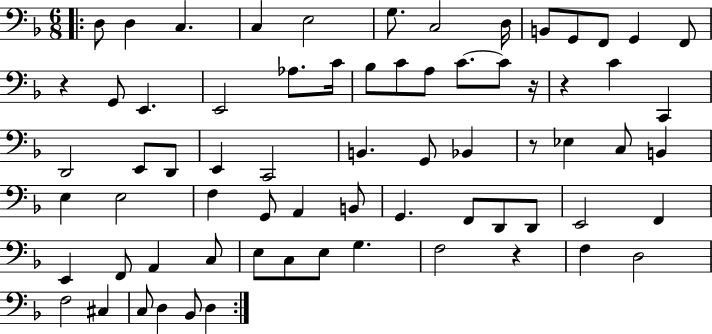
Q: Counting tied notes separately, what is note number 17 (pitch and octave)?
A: Ab3